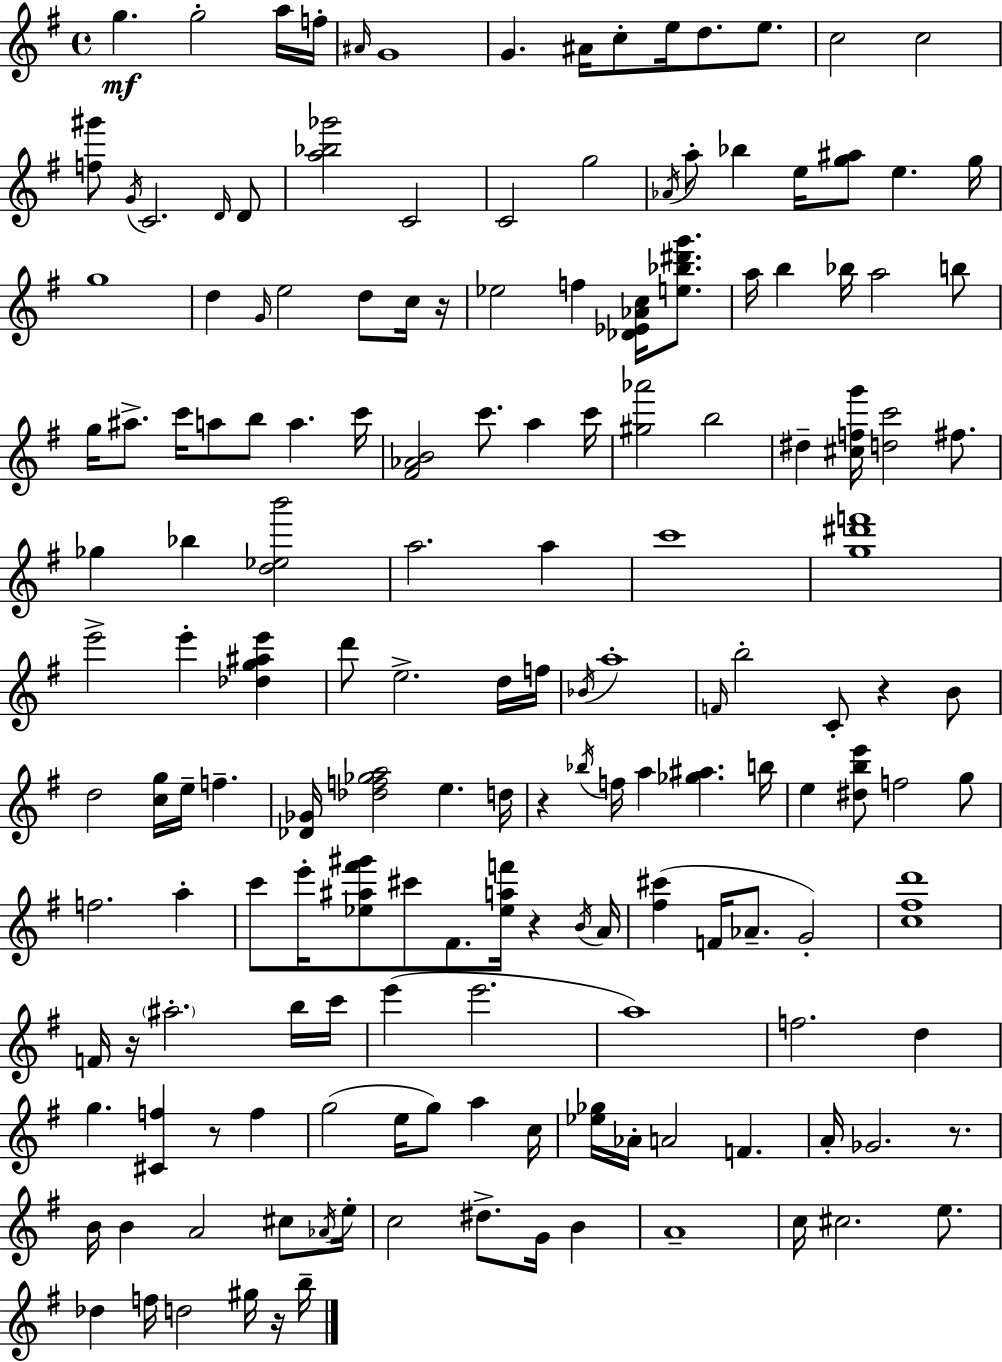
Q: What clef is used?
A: treble